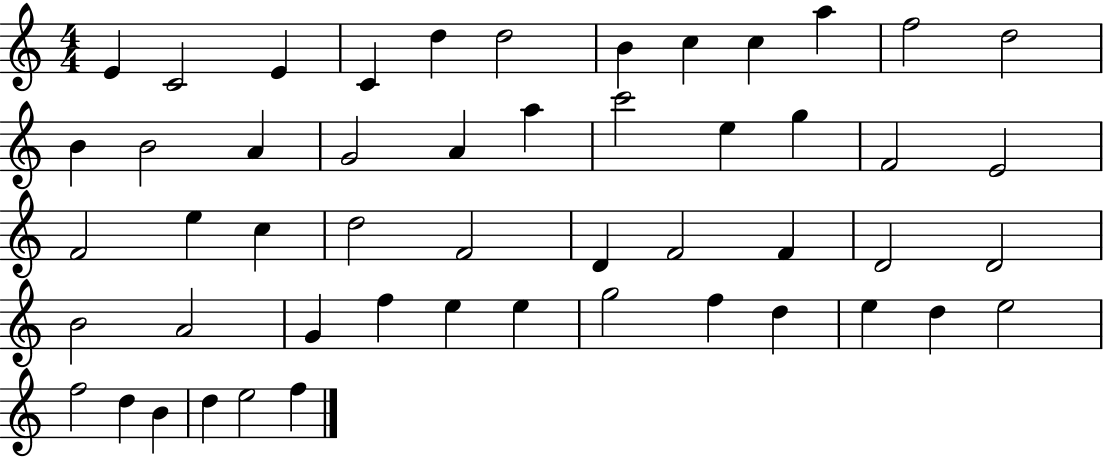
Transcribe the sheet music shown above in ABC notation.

X:1
T:
M:4/4
L:1/8
K:C
E2 C4 E2 | C2 d2 d4 | B2 c2 c2 a2 | f4 d4 |
B2 B4 A2 | G4 A2 a2 | c'4 e2 g2 | F4 E4 |
F4 e2 c2 | d4 F4 | D2 F4 F2 | D4 D4 |
B4 A4 | G2 f2 e2 e2 | g4 f2 d2 | e2 d2 e4 |
f4 d2 B2 | d2 e4 f2 |]